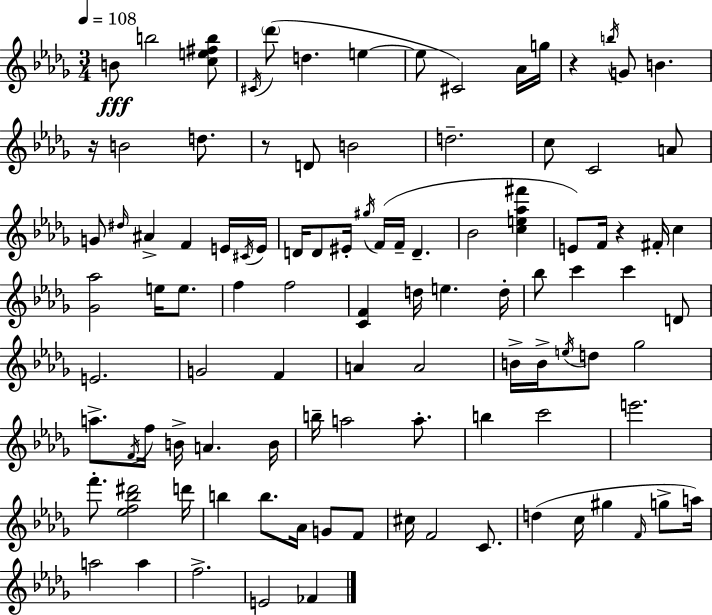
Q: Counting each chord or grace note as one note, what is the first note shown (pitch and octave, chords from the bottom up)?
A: B4